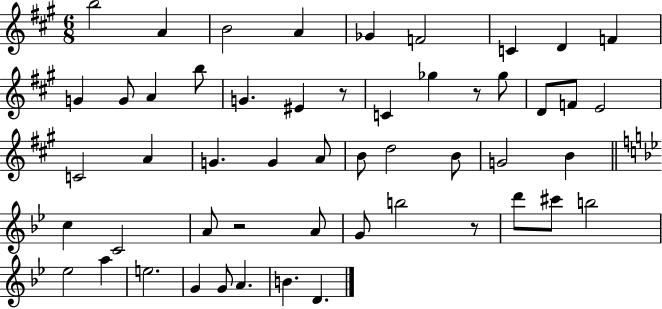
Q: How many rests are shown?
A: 4